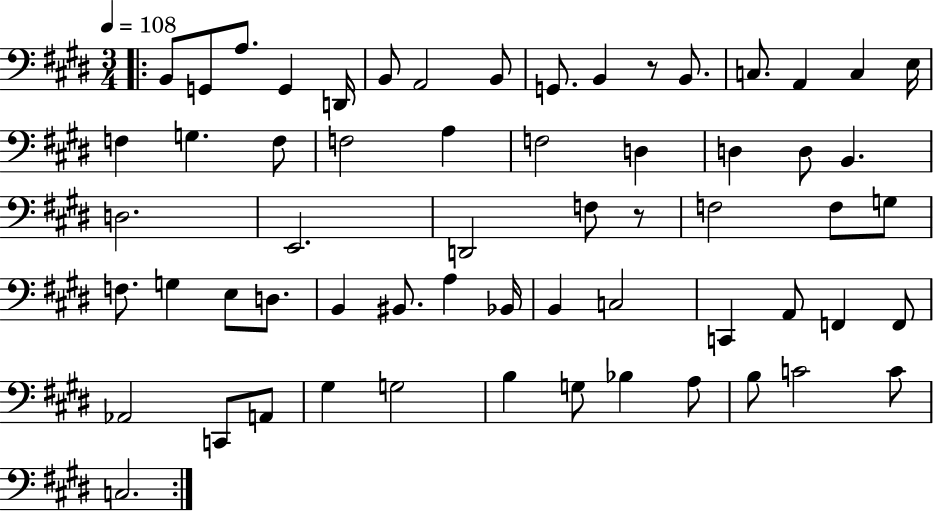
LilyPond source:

{
  \clef bass
  \numericTimeSignature
  \time 3/4
  \key e \major
  \tempo 4 = 108
  \repeat volta 2 { \bar ".|:" b,8 g,8 a8. g,4 d,16 | b,8 a,2 b,8 | g,8. b,4 r8 b,8. | c8. a,4 c4 e16 | \break f4 g4. f8 | f2 a4 | f2 d4 | d4 d8 b,4. | \break d2. | e,2. | d,2 f8 r8 | f2 f8 g8 | \break f8. g4 e8 d8. | b,4 bis,8. a4 bes,16 | b,4 c2 | c,4 a,8 f,4 f,8 | \break aes,2 c,8 a,8 | gis4 g2 | b4 g8 bes4 a8 | b8 c'2 c'8 | \break c2. | }
}